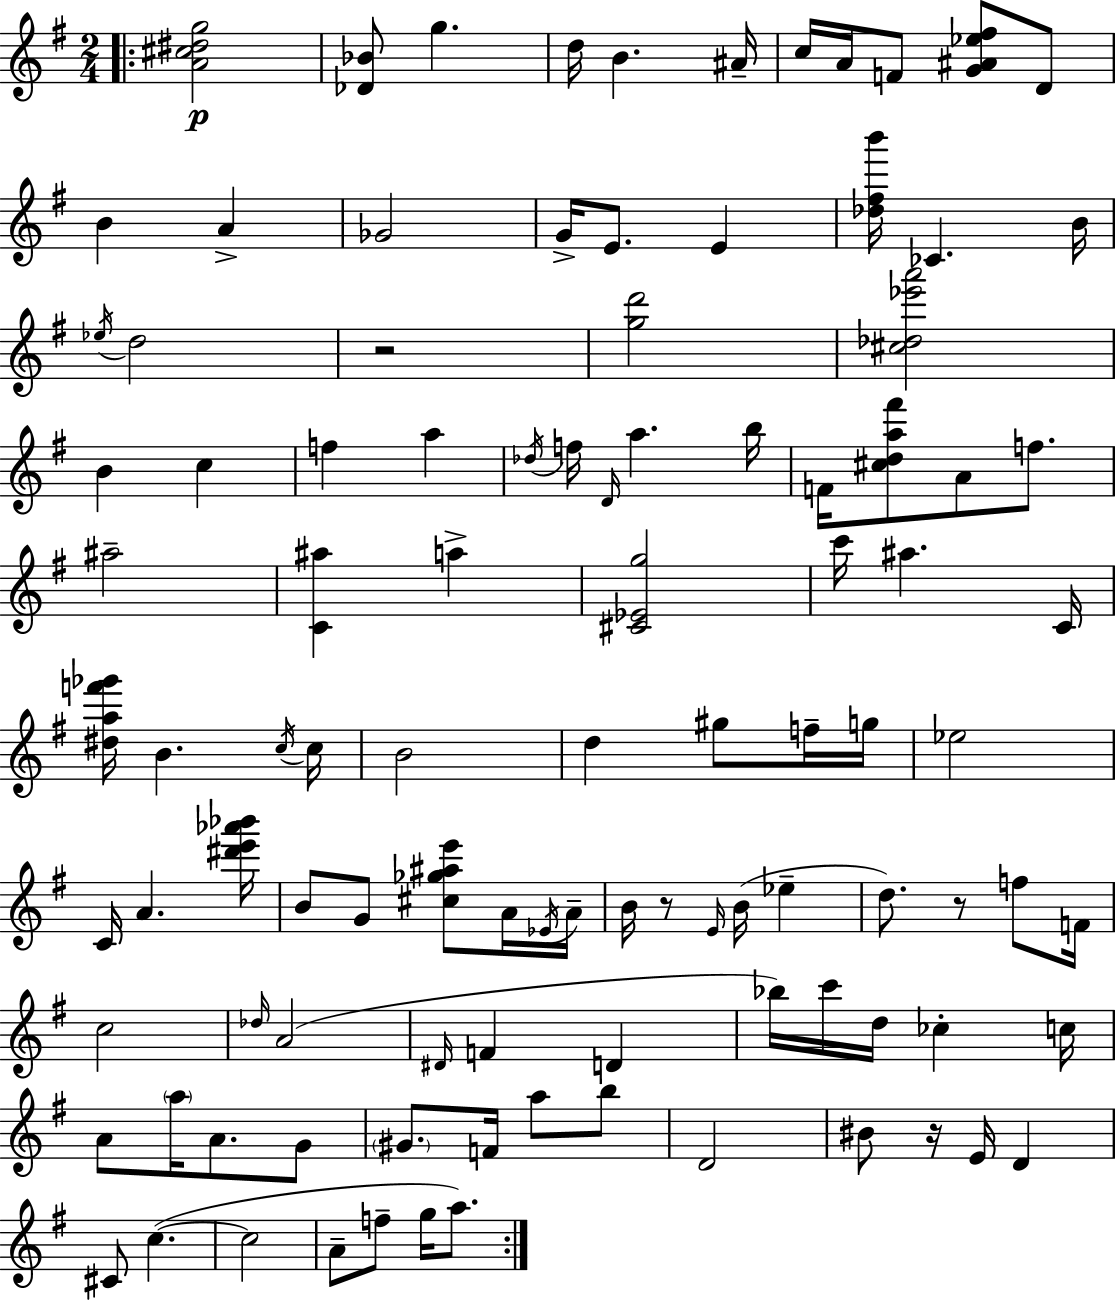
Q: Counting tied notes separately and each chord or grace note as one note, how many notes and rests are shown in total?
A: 104